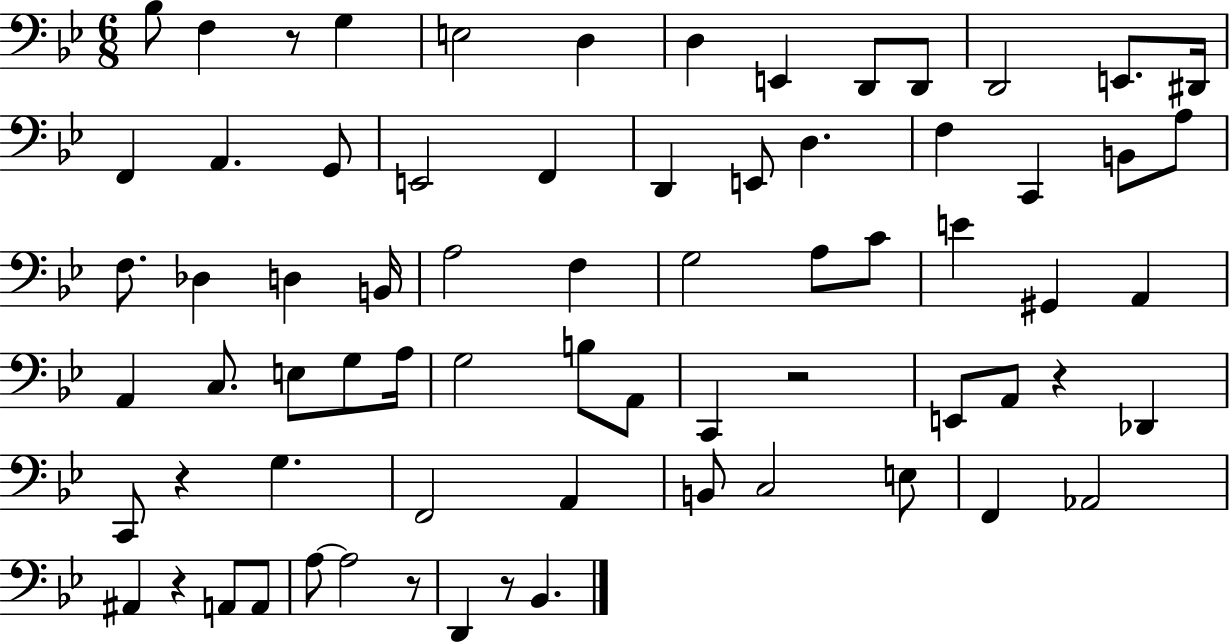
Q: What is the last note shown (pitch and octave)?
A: Bb2